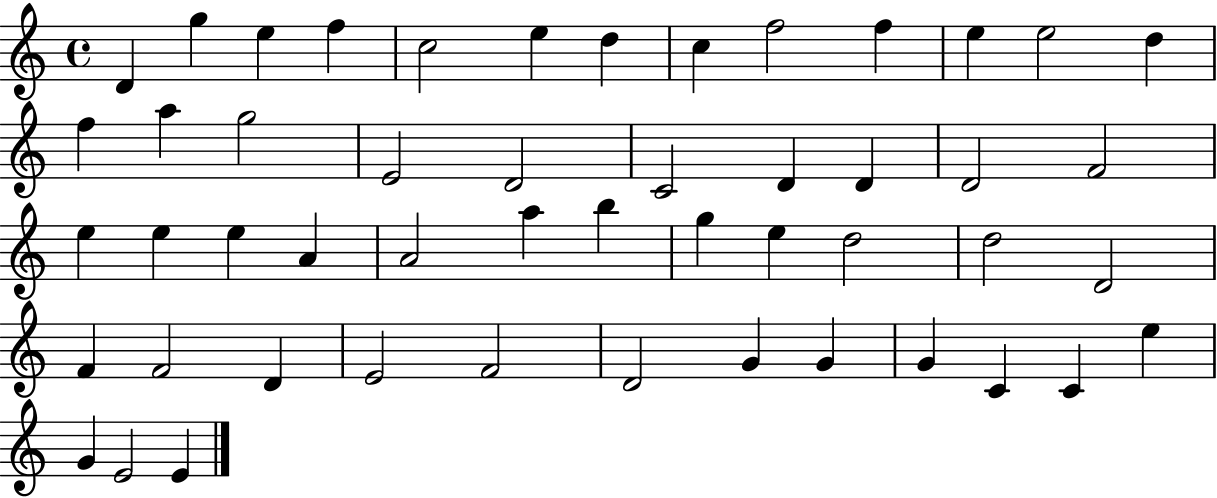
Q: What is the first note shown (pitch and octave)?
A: D4